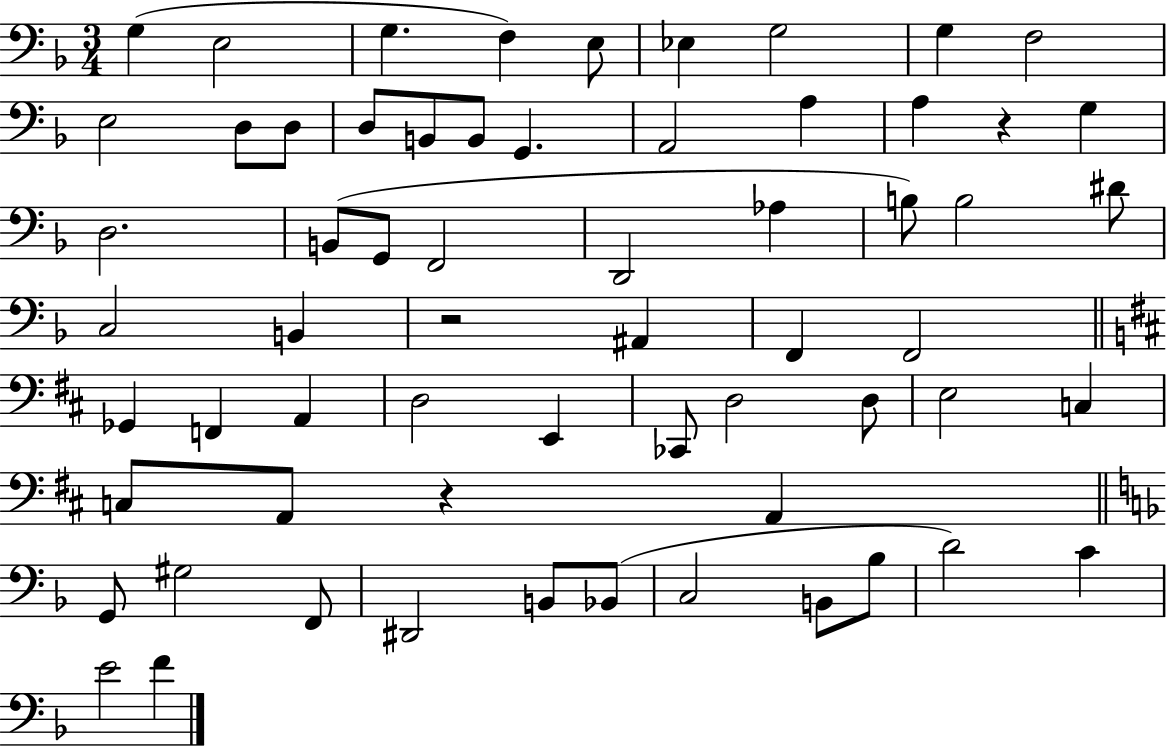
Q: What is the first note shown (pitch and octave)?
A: G3